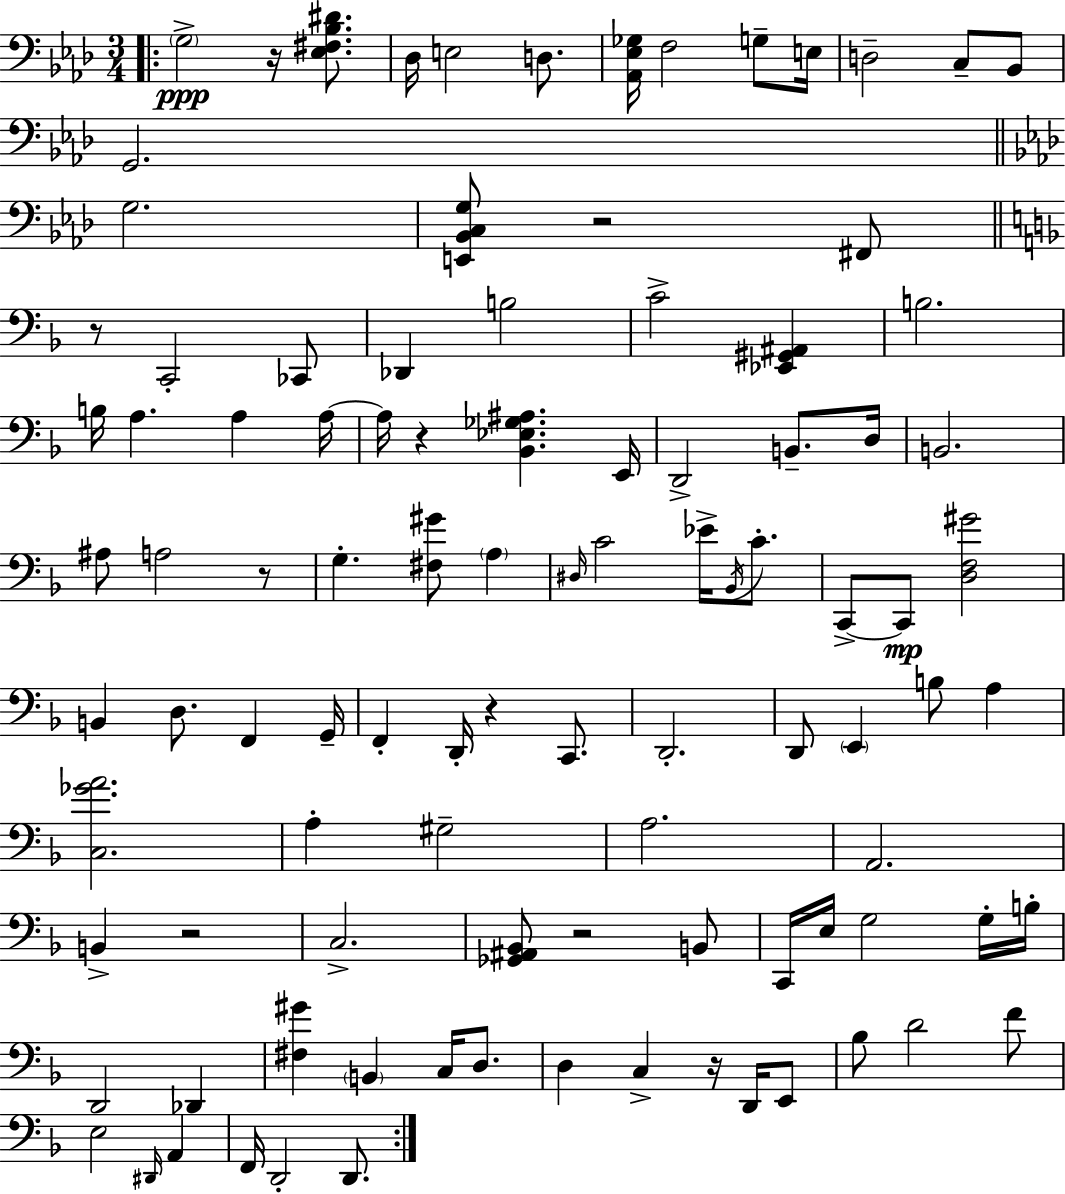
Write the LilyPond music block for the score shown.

{
  \clef bass
  \numericTimeSignature
  \time 3/4
  \key aes \major
  \repeat volta 2 { \bar ".|:" \parenthesize g2->\ppp r16 <ees fis bes dis'>8. | des16 e2 d8. | <aes, ees ges>16 f2 g8-- e16 | d2-- c8-- bes,8 | \break g,2. | \bar "||" \break \key aes \major g2. | <e, bes, c g>8 r2 fis,8 | \bar "||" \break \key f \major r8 c,2-. ces,8 | des,4 b2 | c'2-> <ees, gis, ais,>4 | b2. | \break b16 a4. a4 a16~ | a16 r4 <bes, ees ges ais>4. e,16 | d,2-> b,8.-- d16 | b,2. | \break ais8 a2 r8 | g4.-. <fis gis'>8 \parenthesize a4 | \grace { dis16 } c'2 ees'16-> \acciaccatura { bes,16 } c'8.-. | c,8->~ c,8\mp <d f gis'>2 | \break b,4 d8. f,4 g,16-- | f,4-. d,16-. r4 c,8. | d,2.-. | d,8 \parenthesize e,4 b8 a4 | \break <c ges' a'>2. | a4-. gis2-- | a2. | a,2. | \break b,4-> r2 | c2.-> | <ges, ais, bes,>8 r2 b,8 | c,16 e16 g2 g16-. b16-. | \break d,2 des,4 | <fis gis'>4 \parenthesize b,4 c16 d8. | d4 c4-> r16 d,16 e,8 | bes8 d'2 f'8 | \break e2 \grace { dis,16 } a,4 | f,16 d,2-. d,8. | }
}